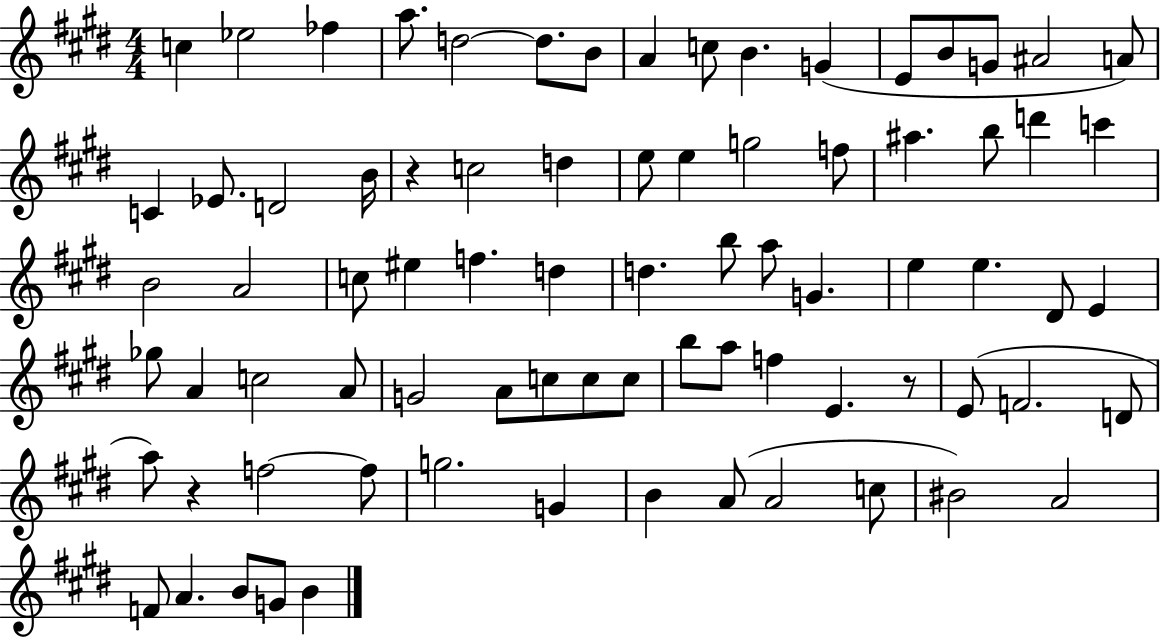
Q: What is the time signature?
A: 4/4